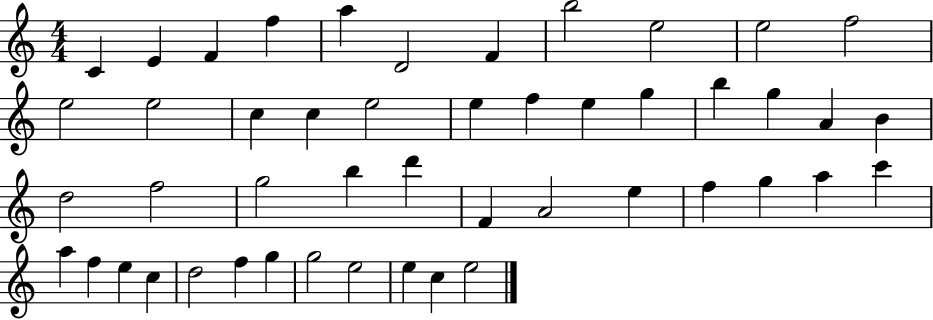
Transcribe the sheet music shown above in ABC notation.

X:1
T:
M:4/4
L:1/8
K:C
C2 E2 F2 f2 | a2 D4 F2 | b4 e4 | e4 f4 |
e4 e4 | c2 c2 e4 | e2 f2 e2 g2 | b2 g2 A2 B2 |
d4 f4 | g4 b2 d'2 | F2 A4 e2 | f2 g2 a2 c'2 |
a2 f2 e2 c2 | d4 f2 g2 | g4 e4 | e2 c2 e4 |]